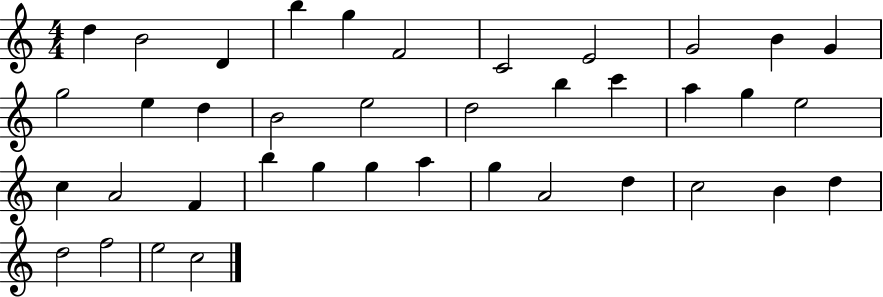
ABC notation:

X:1
T:
M:4/4
L:1/8
K:C
d2 B4 D2 | b2 g2 F4 | C4 E4 | G4 B2 G2 |
g4 e2 d2 | B4 e4 | d4 b2 c'2 | a2 g2 e4 |
c2 A4 F2 | b2 g2 g2 a2 | g2 A4 d2 | c4 B2 d2 |
d4 f4 | e4 c4 |]